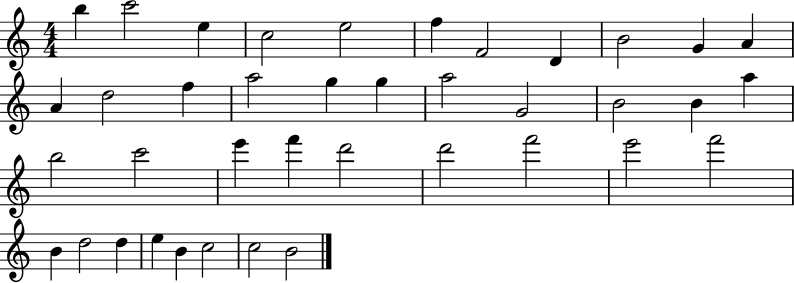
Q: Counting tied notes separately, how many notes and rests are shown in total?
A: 39